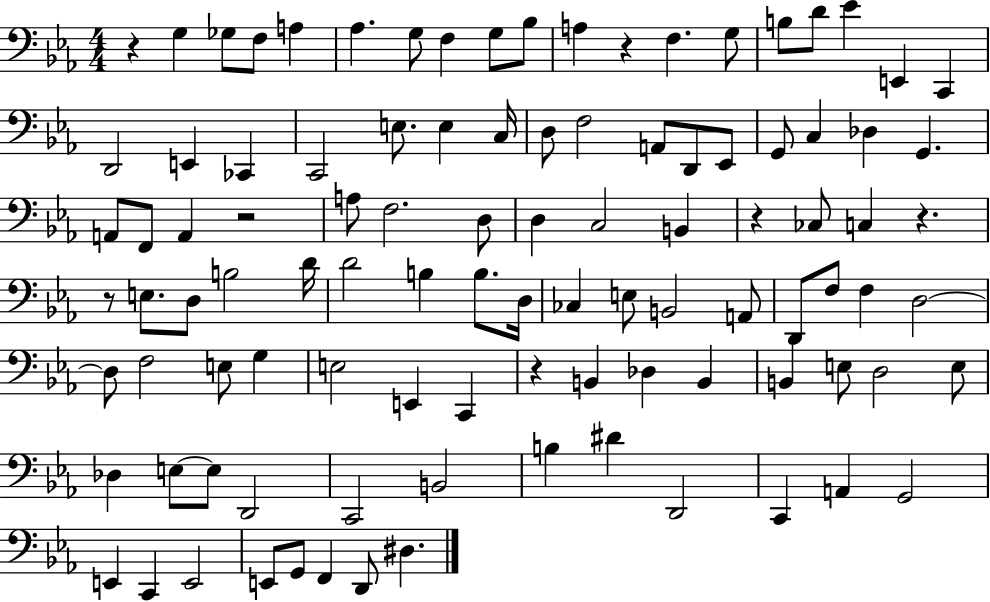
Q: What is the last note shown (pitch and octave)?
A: D#3